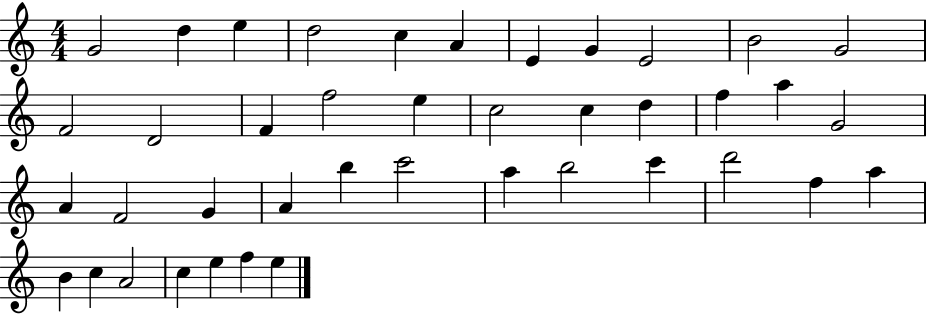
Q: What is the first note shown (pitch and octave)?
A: G4